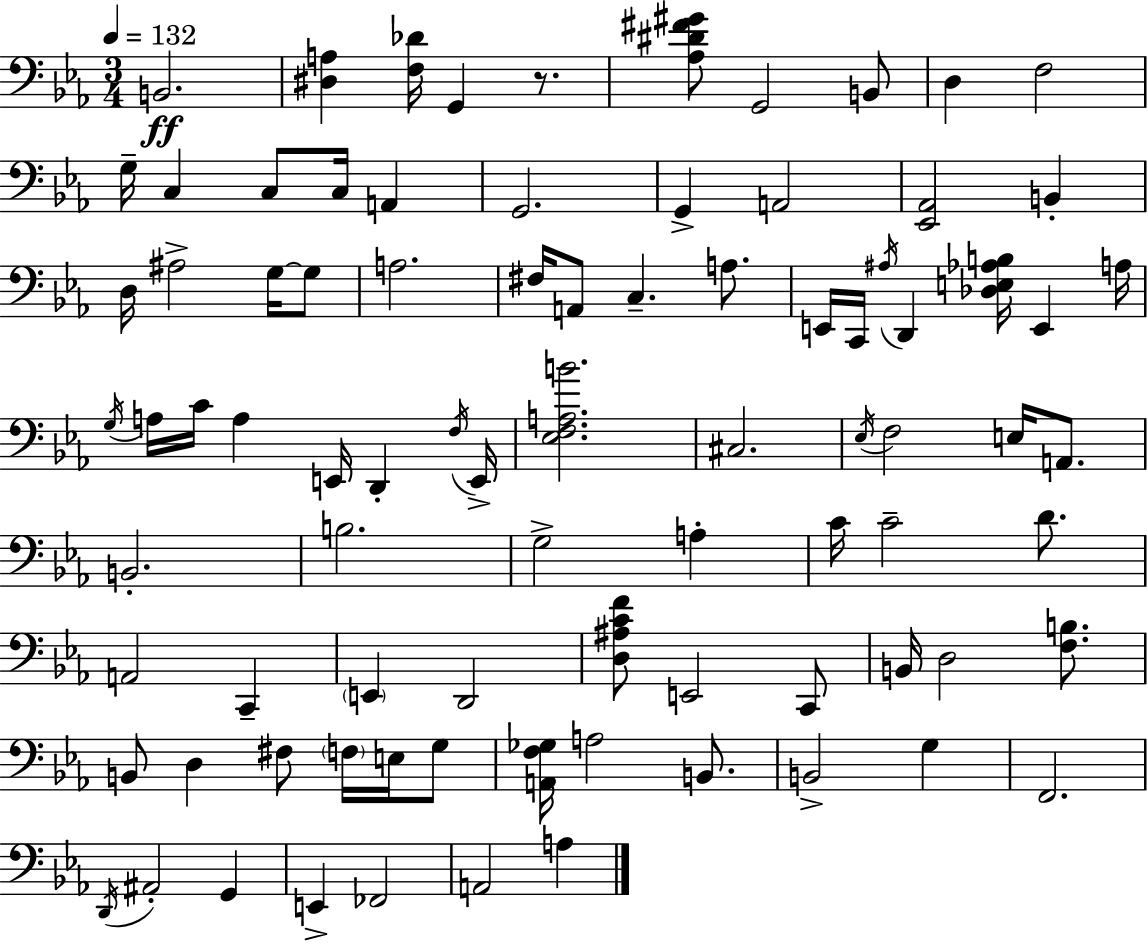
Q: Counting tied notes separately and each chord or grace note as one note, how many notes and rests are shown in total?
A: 86